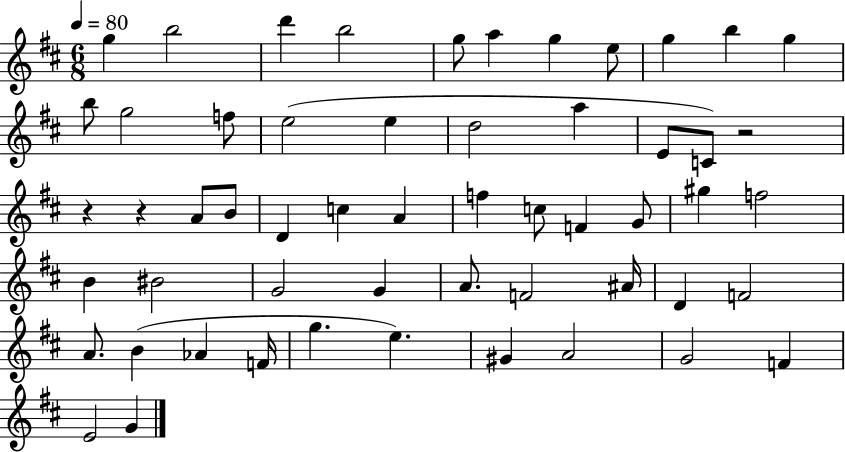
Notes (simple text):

G5/q B5/h D6/q B5/h G5/e A5/q G5/q E5/e G5/q B5/q G5/q B5/e G5/h F5/e E5/h E5/q D5/h A5/q E4/e C4/e R/h R/q R/q A4/e B4/e D4/q C5/q A4/q F5/q C5/e F4/q G4/e G#5/q F5/h B4/q B#4/h G4/h G4/q A4/e. F4/h A#4/s D4/q F4/h A4/e. B4/q Ab4/q F4/s G5/q. E5/q. G#4/q A4/h G4/h F4/q E4/h G4/q